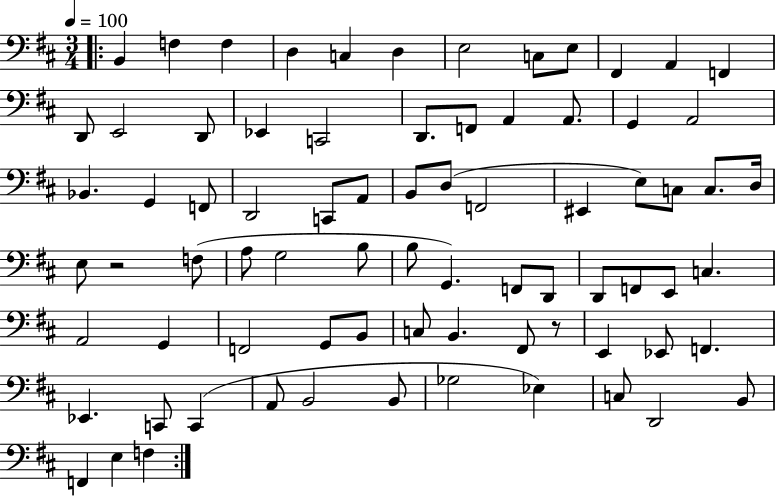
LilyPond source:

{
  \clef bass
  \numericTimeSignature
  \time 3/4
  \key d \major
  \tempo 4 = 100
  \repeat volta 2 { \bar ".|:" b,4 f4 f4 | d4 c4 d4 | e2 c8 e8 | fis,4 a,4 f,4 | \break d,8 e,2 d,8 | ees,4 c,2 | d,8. f,8 a,4 a,8. | g,4 a,2 | \break bes,4. g,4 f,8 | d,2 c,8 a,8 | b,8 d8( f,2 | eis,4 e8) c8 c8. d16 | \break e8 r2 f8( | a8 g2 b8 | b8 g,4.) f,8 d,8 | d,8 f,8 e,8 c4. | \break a,2 g,4 | f,2 g,8 b,8 | c8 b,4. fis,8 r8 | e,4 ees,8 f,4. | \break ees,4. c,8 c,4( | a,8 b,2 b,8 | ges2 ees4) | c8 d,2 b,8 | \break f,4 e4 f4 | }
}